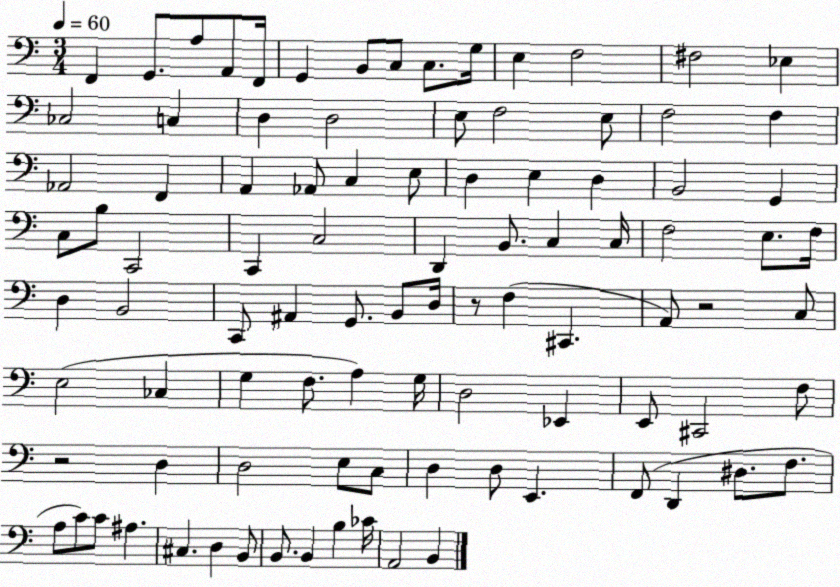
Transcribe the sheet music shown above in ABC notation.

X:1
T:
M:3/4
L:1/8
Q:1/4=60
K:C clef=bass
F,,2 G,,3/2 A, A,, F,,/2 | G,,2 B,, C, C,3/2 G,/2 | E,2 F,4 | ^F,4 _E,2 |
_C,4 =C,2 | D,2 D,4 | E, F,4 E, | F,4 F,2 |
_A,,4 F,,2 | A,,2 _A,, C,2 E, | D,2 E,2 D,2 | B,,4 G,,2 |
C, B, C,,4 | C,,2 C,4 | D,,2 B,,3/2 C,2 C,/2 | F,4 E,3/2 F,/2 |
D,2 B,,4 | C,, ^A,,2 G,,3/2 B,, D,/2 | z (F,2 ^C,,3 | A,,) z4 C, |
(E,4 _C,2 | G,2 F,3/2 A,2) G,/2 | D,4 _E,,2 | E,, ^C,,4 F, |
z4 D,2 | D,4 E, C, | D,2 D, E,,3 | (F,, D,,2 ^D,3/2 F,3/2 |
A, C) C ^A,3 | ^C,3 D,2 B,, | B,,3/2 B,,2 B,2 _C/2 | A,,4 B,,2 |]